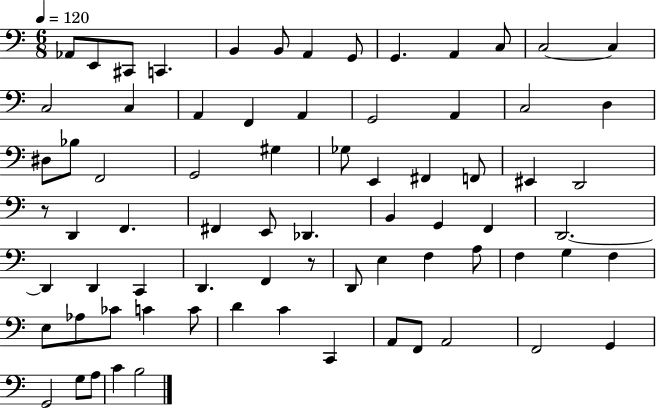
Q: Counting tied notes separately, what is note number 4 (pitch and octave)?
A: C2